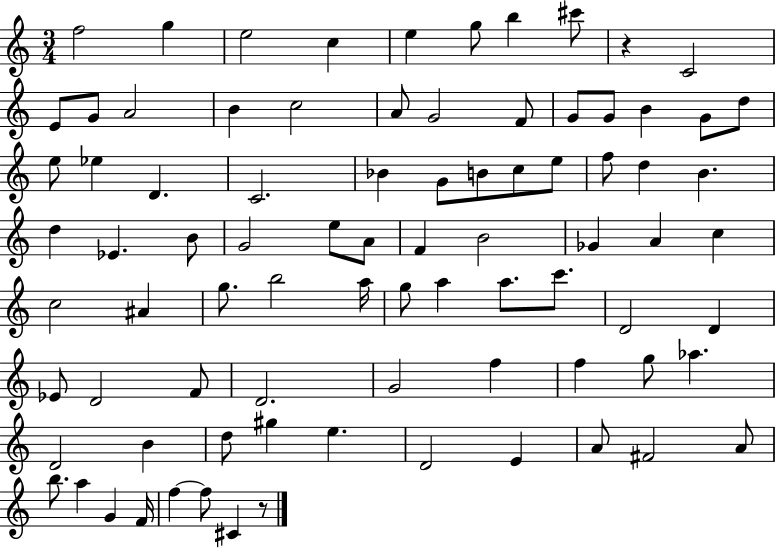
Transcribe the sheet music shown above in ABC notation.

X:1
T:
M:3/4
L:1/8
K:C
f4 g2 | e4 c2 | e2 g b2 ^c' | z2 C4 |
E G A4 | B2 c4 | A G4 F | G G B2 G d |
e _e2 D3 | C6 | _B2 G =B c e | f d2 B3 |
d2 _E3 B | G4 e A | F2 B4 | _G2 A2 c2 |
c4 ^A2 | g3/2 b4 a/2 | g a2 a3/2 c'3/2 | D4 D2 |
_E D4 F | D6 | G4 f2 | f2 g _a3 |
D4 B2 | d ^g2 e3 | D4 E2 | A ^F4 A |
b3/2 a2 G2 F/2 | f2- f ^C2 z |]